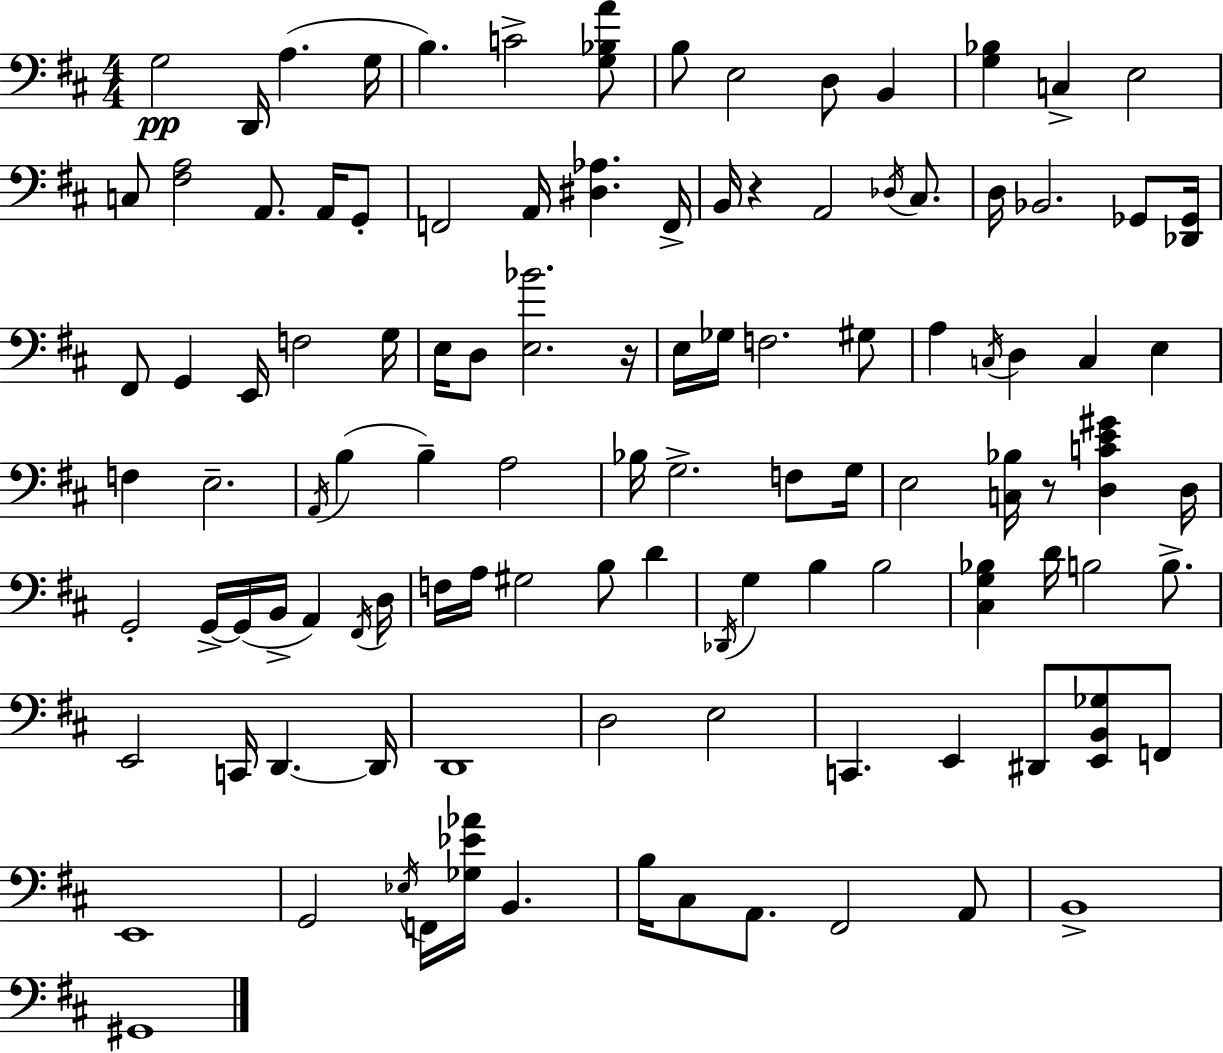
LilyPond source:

{
  \clef bass
  \numericTimeSignature
  \time 4/4
  \key d \major
  g2\pp d,16 a4.( g16 | b4.) c'2-> <g bes a'>8 | b8 e2 d8 b,4 | <g bes>4 c4-> e2 | \break c8 <fis a>2 a,8. a,16 g,8-. | f,2 a,16 <dis aes>4. f,16-> | b,16 r4 a,2 \acciaccatura { des16 } cis8. | d16 bes,2. ges,8 <des, ges,>16 | \break fis,8 g,4 e,16 f2 g16 | e16 d8 <e bes'>2. r16 | e16 ges16 f2. gis8 | a4 \acciaccatura { c16 } d4 c4 e4 | \break f4 e2.-- | \acciaccatura { a,16 }( b4 b4--) a2 | bes16 g2.-> f8 g16 | e2 <c bes>16 r8 <d c' e' gis'>4 d16 | \break g,2-. g,16->~ g,16( b,16-> a,4) \acciaccatura { fis,16 } d16 | f16 a16 gis2 b8 d'4 | \acciaccatura { des,16 } g4 b4 b2 | <cis g bes>4 d'16 b2 b8.-> | \break e,2 c,16 d,4.~ d,16 | d,1 | d2 e2 | c,4. e,4 dis,8 <e, b, ges>8 f,8 | \break e,1 | g,2 \acciaccatura { ees16 } f,16 <ges ees' aes'>16 b,4. | b16 cis8 a,8. fis,2 a,8 | b,1-> | \break gis,1 | \bar "|."
}